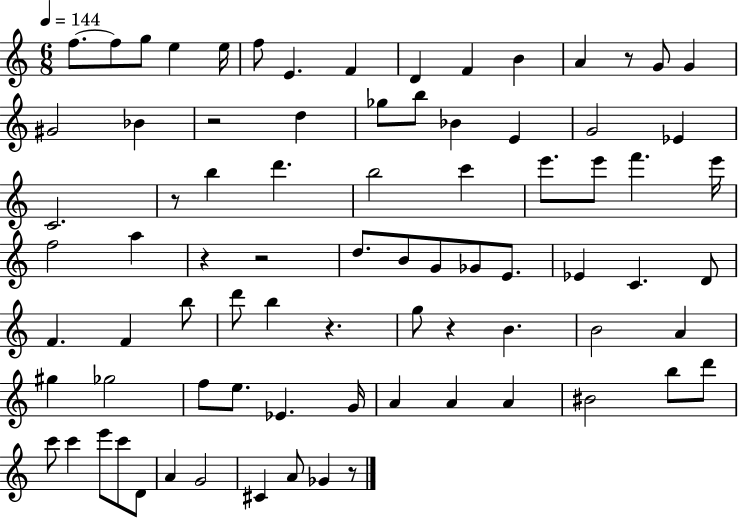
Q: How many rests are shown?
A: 8